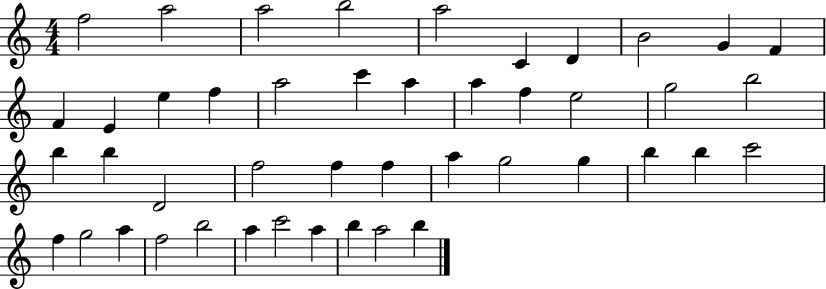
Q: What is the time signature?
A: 4/4